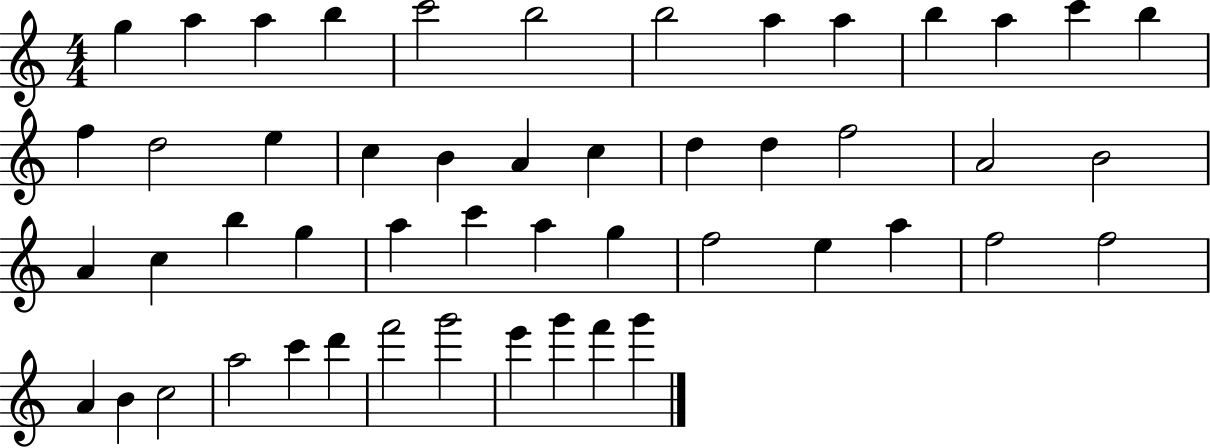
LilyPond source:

{
  \clef treble
  \numericTimeSignature
  \time 4/4
  \key c \major
  g''4 a''4 a''4 b''4 | c'''2 b''2 | b''2 a''4 a''4 | b''4 a''4 c'''4 b''4 | \break f''4 d''2 e''4 | c''4 b'4 a'4 c''4 | d''4 d''4 f''2 | a'2 b'2 | \break a'4 c''4 b''4 g''4 | a''4 c'''4 a''4 g''4 | f''2 e''4 a''4 | f''2 f''2 | \break a'4 b'4 c''2 | a''2 c'''4 d'''4 | f'''2 g'''2 | e'''4 g'''4 f'''4 g'''4 | \break \bar "|."
}